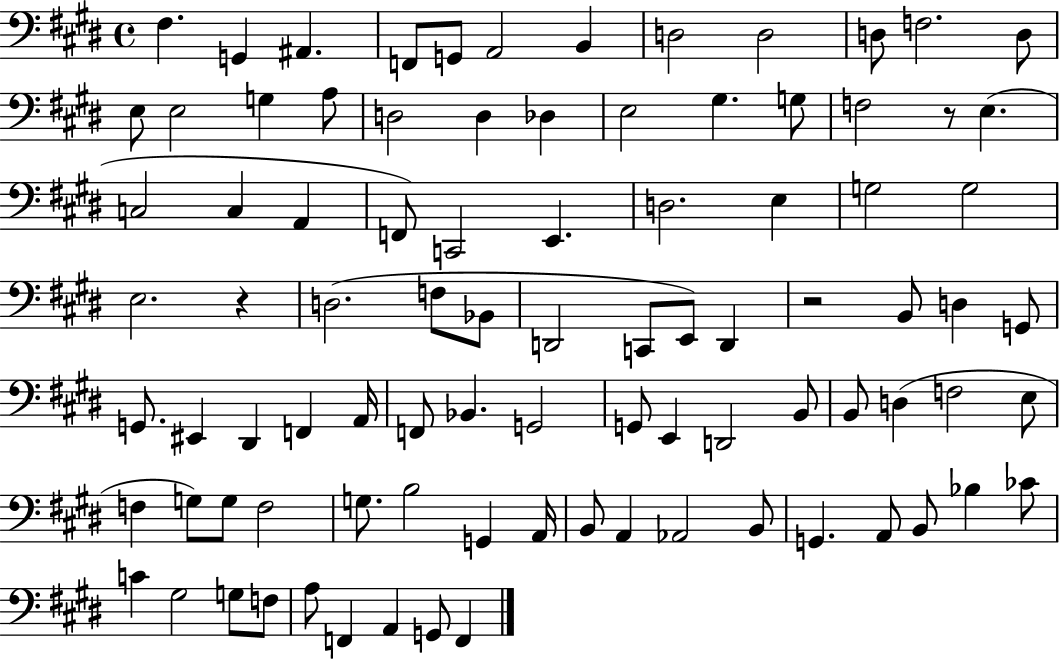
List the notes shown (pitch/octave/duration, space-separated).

F#3/q. G2/q A#2/q. F2/e G2/e A2/h B2/q D3/h D3/h D3/e F3/h. D3/e E3/e E3/h G3/q A3/e D3/h D3/q Db3/q E3/h G#3/q. G3/e F3/h R/e E3/q. C3/h C3/q A2/q F2/e C2/h E2/q. D3/h. E3/q G3/h G3/h E3/h. R/q D3/h. F3/e Bb2/e D2/h C2/e E2/e D2/q R/h B2/e D3/q G2/e G2/e. E#2/q D#2/q F2/q A2/s F2/e Bb2/q. G2/h G2/e E2/q D2/h B2/e B2/e D3/q F3/h E3/e F3/q G3/e G3/e F3/h G3/e. B3/h G2/q A2/s B2/e A2/q Ab2/h B2/e G2/q. A2/e B2/e Bb3/q Cb4/e C4/q G#3/h G3/e F3/e A3/e F2/q A2/q G2/e F2/q